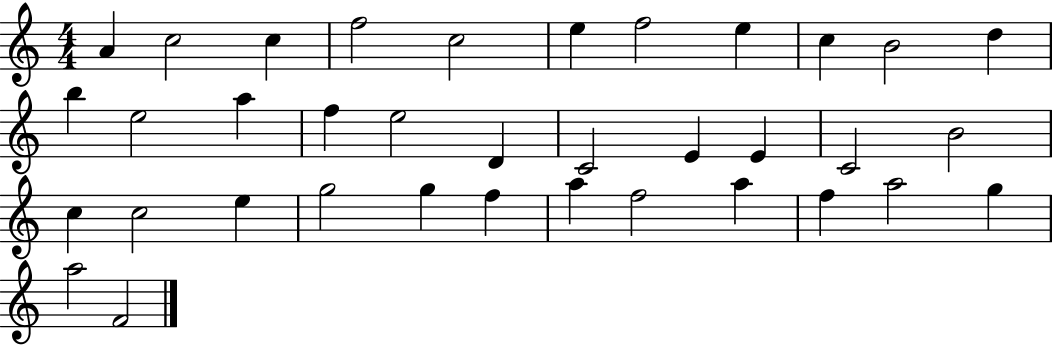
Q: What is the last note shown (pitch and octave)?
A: F4